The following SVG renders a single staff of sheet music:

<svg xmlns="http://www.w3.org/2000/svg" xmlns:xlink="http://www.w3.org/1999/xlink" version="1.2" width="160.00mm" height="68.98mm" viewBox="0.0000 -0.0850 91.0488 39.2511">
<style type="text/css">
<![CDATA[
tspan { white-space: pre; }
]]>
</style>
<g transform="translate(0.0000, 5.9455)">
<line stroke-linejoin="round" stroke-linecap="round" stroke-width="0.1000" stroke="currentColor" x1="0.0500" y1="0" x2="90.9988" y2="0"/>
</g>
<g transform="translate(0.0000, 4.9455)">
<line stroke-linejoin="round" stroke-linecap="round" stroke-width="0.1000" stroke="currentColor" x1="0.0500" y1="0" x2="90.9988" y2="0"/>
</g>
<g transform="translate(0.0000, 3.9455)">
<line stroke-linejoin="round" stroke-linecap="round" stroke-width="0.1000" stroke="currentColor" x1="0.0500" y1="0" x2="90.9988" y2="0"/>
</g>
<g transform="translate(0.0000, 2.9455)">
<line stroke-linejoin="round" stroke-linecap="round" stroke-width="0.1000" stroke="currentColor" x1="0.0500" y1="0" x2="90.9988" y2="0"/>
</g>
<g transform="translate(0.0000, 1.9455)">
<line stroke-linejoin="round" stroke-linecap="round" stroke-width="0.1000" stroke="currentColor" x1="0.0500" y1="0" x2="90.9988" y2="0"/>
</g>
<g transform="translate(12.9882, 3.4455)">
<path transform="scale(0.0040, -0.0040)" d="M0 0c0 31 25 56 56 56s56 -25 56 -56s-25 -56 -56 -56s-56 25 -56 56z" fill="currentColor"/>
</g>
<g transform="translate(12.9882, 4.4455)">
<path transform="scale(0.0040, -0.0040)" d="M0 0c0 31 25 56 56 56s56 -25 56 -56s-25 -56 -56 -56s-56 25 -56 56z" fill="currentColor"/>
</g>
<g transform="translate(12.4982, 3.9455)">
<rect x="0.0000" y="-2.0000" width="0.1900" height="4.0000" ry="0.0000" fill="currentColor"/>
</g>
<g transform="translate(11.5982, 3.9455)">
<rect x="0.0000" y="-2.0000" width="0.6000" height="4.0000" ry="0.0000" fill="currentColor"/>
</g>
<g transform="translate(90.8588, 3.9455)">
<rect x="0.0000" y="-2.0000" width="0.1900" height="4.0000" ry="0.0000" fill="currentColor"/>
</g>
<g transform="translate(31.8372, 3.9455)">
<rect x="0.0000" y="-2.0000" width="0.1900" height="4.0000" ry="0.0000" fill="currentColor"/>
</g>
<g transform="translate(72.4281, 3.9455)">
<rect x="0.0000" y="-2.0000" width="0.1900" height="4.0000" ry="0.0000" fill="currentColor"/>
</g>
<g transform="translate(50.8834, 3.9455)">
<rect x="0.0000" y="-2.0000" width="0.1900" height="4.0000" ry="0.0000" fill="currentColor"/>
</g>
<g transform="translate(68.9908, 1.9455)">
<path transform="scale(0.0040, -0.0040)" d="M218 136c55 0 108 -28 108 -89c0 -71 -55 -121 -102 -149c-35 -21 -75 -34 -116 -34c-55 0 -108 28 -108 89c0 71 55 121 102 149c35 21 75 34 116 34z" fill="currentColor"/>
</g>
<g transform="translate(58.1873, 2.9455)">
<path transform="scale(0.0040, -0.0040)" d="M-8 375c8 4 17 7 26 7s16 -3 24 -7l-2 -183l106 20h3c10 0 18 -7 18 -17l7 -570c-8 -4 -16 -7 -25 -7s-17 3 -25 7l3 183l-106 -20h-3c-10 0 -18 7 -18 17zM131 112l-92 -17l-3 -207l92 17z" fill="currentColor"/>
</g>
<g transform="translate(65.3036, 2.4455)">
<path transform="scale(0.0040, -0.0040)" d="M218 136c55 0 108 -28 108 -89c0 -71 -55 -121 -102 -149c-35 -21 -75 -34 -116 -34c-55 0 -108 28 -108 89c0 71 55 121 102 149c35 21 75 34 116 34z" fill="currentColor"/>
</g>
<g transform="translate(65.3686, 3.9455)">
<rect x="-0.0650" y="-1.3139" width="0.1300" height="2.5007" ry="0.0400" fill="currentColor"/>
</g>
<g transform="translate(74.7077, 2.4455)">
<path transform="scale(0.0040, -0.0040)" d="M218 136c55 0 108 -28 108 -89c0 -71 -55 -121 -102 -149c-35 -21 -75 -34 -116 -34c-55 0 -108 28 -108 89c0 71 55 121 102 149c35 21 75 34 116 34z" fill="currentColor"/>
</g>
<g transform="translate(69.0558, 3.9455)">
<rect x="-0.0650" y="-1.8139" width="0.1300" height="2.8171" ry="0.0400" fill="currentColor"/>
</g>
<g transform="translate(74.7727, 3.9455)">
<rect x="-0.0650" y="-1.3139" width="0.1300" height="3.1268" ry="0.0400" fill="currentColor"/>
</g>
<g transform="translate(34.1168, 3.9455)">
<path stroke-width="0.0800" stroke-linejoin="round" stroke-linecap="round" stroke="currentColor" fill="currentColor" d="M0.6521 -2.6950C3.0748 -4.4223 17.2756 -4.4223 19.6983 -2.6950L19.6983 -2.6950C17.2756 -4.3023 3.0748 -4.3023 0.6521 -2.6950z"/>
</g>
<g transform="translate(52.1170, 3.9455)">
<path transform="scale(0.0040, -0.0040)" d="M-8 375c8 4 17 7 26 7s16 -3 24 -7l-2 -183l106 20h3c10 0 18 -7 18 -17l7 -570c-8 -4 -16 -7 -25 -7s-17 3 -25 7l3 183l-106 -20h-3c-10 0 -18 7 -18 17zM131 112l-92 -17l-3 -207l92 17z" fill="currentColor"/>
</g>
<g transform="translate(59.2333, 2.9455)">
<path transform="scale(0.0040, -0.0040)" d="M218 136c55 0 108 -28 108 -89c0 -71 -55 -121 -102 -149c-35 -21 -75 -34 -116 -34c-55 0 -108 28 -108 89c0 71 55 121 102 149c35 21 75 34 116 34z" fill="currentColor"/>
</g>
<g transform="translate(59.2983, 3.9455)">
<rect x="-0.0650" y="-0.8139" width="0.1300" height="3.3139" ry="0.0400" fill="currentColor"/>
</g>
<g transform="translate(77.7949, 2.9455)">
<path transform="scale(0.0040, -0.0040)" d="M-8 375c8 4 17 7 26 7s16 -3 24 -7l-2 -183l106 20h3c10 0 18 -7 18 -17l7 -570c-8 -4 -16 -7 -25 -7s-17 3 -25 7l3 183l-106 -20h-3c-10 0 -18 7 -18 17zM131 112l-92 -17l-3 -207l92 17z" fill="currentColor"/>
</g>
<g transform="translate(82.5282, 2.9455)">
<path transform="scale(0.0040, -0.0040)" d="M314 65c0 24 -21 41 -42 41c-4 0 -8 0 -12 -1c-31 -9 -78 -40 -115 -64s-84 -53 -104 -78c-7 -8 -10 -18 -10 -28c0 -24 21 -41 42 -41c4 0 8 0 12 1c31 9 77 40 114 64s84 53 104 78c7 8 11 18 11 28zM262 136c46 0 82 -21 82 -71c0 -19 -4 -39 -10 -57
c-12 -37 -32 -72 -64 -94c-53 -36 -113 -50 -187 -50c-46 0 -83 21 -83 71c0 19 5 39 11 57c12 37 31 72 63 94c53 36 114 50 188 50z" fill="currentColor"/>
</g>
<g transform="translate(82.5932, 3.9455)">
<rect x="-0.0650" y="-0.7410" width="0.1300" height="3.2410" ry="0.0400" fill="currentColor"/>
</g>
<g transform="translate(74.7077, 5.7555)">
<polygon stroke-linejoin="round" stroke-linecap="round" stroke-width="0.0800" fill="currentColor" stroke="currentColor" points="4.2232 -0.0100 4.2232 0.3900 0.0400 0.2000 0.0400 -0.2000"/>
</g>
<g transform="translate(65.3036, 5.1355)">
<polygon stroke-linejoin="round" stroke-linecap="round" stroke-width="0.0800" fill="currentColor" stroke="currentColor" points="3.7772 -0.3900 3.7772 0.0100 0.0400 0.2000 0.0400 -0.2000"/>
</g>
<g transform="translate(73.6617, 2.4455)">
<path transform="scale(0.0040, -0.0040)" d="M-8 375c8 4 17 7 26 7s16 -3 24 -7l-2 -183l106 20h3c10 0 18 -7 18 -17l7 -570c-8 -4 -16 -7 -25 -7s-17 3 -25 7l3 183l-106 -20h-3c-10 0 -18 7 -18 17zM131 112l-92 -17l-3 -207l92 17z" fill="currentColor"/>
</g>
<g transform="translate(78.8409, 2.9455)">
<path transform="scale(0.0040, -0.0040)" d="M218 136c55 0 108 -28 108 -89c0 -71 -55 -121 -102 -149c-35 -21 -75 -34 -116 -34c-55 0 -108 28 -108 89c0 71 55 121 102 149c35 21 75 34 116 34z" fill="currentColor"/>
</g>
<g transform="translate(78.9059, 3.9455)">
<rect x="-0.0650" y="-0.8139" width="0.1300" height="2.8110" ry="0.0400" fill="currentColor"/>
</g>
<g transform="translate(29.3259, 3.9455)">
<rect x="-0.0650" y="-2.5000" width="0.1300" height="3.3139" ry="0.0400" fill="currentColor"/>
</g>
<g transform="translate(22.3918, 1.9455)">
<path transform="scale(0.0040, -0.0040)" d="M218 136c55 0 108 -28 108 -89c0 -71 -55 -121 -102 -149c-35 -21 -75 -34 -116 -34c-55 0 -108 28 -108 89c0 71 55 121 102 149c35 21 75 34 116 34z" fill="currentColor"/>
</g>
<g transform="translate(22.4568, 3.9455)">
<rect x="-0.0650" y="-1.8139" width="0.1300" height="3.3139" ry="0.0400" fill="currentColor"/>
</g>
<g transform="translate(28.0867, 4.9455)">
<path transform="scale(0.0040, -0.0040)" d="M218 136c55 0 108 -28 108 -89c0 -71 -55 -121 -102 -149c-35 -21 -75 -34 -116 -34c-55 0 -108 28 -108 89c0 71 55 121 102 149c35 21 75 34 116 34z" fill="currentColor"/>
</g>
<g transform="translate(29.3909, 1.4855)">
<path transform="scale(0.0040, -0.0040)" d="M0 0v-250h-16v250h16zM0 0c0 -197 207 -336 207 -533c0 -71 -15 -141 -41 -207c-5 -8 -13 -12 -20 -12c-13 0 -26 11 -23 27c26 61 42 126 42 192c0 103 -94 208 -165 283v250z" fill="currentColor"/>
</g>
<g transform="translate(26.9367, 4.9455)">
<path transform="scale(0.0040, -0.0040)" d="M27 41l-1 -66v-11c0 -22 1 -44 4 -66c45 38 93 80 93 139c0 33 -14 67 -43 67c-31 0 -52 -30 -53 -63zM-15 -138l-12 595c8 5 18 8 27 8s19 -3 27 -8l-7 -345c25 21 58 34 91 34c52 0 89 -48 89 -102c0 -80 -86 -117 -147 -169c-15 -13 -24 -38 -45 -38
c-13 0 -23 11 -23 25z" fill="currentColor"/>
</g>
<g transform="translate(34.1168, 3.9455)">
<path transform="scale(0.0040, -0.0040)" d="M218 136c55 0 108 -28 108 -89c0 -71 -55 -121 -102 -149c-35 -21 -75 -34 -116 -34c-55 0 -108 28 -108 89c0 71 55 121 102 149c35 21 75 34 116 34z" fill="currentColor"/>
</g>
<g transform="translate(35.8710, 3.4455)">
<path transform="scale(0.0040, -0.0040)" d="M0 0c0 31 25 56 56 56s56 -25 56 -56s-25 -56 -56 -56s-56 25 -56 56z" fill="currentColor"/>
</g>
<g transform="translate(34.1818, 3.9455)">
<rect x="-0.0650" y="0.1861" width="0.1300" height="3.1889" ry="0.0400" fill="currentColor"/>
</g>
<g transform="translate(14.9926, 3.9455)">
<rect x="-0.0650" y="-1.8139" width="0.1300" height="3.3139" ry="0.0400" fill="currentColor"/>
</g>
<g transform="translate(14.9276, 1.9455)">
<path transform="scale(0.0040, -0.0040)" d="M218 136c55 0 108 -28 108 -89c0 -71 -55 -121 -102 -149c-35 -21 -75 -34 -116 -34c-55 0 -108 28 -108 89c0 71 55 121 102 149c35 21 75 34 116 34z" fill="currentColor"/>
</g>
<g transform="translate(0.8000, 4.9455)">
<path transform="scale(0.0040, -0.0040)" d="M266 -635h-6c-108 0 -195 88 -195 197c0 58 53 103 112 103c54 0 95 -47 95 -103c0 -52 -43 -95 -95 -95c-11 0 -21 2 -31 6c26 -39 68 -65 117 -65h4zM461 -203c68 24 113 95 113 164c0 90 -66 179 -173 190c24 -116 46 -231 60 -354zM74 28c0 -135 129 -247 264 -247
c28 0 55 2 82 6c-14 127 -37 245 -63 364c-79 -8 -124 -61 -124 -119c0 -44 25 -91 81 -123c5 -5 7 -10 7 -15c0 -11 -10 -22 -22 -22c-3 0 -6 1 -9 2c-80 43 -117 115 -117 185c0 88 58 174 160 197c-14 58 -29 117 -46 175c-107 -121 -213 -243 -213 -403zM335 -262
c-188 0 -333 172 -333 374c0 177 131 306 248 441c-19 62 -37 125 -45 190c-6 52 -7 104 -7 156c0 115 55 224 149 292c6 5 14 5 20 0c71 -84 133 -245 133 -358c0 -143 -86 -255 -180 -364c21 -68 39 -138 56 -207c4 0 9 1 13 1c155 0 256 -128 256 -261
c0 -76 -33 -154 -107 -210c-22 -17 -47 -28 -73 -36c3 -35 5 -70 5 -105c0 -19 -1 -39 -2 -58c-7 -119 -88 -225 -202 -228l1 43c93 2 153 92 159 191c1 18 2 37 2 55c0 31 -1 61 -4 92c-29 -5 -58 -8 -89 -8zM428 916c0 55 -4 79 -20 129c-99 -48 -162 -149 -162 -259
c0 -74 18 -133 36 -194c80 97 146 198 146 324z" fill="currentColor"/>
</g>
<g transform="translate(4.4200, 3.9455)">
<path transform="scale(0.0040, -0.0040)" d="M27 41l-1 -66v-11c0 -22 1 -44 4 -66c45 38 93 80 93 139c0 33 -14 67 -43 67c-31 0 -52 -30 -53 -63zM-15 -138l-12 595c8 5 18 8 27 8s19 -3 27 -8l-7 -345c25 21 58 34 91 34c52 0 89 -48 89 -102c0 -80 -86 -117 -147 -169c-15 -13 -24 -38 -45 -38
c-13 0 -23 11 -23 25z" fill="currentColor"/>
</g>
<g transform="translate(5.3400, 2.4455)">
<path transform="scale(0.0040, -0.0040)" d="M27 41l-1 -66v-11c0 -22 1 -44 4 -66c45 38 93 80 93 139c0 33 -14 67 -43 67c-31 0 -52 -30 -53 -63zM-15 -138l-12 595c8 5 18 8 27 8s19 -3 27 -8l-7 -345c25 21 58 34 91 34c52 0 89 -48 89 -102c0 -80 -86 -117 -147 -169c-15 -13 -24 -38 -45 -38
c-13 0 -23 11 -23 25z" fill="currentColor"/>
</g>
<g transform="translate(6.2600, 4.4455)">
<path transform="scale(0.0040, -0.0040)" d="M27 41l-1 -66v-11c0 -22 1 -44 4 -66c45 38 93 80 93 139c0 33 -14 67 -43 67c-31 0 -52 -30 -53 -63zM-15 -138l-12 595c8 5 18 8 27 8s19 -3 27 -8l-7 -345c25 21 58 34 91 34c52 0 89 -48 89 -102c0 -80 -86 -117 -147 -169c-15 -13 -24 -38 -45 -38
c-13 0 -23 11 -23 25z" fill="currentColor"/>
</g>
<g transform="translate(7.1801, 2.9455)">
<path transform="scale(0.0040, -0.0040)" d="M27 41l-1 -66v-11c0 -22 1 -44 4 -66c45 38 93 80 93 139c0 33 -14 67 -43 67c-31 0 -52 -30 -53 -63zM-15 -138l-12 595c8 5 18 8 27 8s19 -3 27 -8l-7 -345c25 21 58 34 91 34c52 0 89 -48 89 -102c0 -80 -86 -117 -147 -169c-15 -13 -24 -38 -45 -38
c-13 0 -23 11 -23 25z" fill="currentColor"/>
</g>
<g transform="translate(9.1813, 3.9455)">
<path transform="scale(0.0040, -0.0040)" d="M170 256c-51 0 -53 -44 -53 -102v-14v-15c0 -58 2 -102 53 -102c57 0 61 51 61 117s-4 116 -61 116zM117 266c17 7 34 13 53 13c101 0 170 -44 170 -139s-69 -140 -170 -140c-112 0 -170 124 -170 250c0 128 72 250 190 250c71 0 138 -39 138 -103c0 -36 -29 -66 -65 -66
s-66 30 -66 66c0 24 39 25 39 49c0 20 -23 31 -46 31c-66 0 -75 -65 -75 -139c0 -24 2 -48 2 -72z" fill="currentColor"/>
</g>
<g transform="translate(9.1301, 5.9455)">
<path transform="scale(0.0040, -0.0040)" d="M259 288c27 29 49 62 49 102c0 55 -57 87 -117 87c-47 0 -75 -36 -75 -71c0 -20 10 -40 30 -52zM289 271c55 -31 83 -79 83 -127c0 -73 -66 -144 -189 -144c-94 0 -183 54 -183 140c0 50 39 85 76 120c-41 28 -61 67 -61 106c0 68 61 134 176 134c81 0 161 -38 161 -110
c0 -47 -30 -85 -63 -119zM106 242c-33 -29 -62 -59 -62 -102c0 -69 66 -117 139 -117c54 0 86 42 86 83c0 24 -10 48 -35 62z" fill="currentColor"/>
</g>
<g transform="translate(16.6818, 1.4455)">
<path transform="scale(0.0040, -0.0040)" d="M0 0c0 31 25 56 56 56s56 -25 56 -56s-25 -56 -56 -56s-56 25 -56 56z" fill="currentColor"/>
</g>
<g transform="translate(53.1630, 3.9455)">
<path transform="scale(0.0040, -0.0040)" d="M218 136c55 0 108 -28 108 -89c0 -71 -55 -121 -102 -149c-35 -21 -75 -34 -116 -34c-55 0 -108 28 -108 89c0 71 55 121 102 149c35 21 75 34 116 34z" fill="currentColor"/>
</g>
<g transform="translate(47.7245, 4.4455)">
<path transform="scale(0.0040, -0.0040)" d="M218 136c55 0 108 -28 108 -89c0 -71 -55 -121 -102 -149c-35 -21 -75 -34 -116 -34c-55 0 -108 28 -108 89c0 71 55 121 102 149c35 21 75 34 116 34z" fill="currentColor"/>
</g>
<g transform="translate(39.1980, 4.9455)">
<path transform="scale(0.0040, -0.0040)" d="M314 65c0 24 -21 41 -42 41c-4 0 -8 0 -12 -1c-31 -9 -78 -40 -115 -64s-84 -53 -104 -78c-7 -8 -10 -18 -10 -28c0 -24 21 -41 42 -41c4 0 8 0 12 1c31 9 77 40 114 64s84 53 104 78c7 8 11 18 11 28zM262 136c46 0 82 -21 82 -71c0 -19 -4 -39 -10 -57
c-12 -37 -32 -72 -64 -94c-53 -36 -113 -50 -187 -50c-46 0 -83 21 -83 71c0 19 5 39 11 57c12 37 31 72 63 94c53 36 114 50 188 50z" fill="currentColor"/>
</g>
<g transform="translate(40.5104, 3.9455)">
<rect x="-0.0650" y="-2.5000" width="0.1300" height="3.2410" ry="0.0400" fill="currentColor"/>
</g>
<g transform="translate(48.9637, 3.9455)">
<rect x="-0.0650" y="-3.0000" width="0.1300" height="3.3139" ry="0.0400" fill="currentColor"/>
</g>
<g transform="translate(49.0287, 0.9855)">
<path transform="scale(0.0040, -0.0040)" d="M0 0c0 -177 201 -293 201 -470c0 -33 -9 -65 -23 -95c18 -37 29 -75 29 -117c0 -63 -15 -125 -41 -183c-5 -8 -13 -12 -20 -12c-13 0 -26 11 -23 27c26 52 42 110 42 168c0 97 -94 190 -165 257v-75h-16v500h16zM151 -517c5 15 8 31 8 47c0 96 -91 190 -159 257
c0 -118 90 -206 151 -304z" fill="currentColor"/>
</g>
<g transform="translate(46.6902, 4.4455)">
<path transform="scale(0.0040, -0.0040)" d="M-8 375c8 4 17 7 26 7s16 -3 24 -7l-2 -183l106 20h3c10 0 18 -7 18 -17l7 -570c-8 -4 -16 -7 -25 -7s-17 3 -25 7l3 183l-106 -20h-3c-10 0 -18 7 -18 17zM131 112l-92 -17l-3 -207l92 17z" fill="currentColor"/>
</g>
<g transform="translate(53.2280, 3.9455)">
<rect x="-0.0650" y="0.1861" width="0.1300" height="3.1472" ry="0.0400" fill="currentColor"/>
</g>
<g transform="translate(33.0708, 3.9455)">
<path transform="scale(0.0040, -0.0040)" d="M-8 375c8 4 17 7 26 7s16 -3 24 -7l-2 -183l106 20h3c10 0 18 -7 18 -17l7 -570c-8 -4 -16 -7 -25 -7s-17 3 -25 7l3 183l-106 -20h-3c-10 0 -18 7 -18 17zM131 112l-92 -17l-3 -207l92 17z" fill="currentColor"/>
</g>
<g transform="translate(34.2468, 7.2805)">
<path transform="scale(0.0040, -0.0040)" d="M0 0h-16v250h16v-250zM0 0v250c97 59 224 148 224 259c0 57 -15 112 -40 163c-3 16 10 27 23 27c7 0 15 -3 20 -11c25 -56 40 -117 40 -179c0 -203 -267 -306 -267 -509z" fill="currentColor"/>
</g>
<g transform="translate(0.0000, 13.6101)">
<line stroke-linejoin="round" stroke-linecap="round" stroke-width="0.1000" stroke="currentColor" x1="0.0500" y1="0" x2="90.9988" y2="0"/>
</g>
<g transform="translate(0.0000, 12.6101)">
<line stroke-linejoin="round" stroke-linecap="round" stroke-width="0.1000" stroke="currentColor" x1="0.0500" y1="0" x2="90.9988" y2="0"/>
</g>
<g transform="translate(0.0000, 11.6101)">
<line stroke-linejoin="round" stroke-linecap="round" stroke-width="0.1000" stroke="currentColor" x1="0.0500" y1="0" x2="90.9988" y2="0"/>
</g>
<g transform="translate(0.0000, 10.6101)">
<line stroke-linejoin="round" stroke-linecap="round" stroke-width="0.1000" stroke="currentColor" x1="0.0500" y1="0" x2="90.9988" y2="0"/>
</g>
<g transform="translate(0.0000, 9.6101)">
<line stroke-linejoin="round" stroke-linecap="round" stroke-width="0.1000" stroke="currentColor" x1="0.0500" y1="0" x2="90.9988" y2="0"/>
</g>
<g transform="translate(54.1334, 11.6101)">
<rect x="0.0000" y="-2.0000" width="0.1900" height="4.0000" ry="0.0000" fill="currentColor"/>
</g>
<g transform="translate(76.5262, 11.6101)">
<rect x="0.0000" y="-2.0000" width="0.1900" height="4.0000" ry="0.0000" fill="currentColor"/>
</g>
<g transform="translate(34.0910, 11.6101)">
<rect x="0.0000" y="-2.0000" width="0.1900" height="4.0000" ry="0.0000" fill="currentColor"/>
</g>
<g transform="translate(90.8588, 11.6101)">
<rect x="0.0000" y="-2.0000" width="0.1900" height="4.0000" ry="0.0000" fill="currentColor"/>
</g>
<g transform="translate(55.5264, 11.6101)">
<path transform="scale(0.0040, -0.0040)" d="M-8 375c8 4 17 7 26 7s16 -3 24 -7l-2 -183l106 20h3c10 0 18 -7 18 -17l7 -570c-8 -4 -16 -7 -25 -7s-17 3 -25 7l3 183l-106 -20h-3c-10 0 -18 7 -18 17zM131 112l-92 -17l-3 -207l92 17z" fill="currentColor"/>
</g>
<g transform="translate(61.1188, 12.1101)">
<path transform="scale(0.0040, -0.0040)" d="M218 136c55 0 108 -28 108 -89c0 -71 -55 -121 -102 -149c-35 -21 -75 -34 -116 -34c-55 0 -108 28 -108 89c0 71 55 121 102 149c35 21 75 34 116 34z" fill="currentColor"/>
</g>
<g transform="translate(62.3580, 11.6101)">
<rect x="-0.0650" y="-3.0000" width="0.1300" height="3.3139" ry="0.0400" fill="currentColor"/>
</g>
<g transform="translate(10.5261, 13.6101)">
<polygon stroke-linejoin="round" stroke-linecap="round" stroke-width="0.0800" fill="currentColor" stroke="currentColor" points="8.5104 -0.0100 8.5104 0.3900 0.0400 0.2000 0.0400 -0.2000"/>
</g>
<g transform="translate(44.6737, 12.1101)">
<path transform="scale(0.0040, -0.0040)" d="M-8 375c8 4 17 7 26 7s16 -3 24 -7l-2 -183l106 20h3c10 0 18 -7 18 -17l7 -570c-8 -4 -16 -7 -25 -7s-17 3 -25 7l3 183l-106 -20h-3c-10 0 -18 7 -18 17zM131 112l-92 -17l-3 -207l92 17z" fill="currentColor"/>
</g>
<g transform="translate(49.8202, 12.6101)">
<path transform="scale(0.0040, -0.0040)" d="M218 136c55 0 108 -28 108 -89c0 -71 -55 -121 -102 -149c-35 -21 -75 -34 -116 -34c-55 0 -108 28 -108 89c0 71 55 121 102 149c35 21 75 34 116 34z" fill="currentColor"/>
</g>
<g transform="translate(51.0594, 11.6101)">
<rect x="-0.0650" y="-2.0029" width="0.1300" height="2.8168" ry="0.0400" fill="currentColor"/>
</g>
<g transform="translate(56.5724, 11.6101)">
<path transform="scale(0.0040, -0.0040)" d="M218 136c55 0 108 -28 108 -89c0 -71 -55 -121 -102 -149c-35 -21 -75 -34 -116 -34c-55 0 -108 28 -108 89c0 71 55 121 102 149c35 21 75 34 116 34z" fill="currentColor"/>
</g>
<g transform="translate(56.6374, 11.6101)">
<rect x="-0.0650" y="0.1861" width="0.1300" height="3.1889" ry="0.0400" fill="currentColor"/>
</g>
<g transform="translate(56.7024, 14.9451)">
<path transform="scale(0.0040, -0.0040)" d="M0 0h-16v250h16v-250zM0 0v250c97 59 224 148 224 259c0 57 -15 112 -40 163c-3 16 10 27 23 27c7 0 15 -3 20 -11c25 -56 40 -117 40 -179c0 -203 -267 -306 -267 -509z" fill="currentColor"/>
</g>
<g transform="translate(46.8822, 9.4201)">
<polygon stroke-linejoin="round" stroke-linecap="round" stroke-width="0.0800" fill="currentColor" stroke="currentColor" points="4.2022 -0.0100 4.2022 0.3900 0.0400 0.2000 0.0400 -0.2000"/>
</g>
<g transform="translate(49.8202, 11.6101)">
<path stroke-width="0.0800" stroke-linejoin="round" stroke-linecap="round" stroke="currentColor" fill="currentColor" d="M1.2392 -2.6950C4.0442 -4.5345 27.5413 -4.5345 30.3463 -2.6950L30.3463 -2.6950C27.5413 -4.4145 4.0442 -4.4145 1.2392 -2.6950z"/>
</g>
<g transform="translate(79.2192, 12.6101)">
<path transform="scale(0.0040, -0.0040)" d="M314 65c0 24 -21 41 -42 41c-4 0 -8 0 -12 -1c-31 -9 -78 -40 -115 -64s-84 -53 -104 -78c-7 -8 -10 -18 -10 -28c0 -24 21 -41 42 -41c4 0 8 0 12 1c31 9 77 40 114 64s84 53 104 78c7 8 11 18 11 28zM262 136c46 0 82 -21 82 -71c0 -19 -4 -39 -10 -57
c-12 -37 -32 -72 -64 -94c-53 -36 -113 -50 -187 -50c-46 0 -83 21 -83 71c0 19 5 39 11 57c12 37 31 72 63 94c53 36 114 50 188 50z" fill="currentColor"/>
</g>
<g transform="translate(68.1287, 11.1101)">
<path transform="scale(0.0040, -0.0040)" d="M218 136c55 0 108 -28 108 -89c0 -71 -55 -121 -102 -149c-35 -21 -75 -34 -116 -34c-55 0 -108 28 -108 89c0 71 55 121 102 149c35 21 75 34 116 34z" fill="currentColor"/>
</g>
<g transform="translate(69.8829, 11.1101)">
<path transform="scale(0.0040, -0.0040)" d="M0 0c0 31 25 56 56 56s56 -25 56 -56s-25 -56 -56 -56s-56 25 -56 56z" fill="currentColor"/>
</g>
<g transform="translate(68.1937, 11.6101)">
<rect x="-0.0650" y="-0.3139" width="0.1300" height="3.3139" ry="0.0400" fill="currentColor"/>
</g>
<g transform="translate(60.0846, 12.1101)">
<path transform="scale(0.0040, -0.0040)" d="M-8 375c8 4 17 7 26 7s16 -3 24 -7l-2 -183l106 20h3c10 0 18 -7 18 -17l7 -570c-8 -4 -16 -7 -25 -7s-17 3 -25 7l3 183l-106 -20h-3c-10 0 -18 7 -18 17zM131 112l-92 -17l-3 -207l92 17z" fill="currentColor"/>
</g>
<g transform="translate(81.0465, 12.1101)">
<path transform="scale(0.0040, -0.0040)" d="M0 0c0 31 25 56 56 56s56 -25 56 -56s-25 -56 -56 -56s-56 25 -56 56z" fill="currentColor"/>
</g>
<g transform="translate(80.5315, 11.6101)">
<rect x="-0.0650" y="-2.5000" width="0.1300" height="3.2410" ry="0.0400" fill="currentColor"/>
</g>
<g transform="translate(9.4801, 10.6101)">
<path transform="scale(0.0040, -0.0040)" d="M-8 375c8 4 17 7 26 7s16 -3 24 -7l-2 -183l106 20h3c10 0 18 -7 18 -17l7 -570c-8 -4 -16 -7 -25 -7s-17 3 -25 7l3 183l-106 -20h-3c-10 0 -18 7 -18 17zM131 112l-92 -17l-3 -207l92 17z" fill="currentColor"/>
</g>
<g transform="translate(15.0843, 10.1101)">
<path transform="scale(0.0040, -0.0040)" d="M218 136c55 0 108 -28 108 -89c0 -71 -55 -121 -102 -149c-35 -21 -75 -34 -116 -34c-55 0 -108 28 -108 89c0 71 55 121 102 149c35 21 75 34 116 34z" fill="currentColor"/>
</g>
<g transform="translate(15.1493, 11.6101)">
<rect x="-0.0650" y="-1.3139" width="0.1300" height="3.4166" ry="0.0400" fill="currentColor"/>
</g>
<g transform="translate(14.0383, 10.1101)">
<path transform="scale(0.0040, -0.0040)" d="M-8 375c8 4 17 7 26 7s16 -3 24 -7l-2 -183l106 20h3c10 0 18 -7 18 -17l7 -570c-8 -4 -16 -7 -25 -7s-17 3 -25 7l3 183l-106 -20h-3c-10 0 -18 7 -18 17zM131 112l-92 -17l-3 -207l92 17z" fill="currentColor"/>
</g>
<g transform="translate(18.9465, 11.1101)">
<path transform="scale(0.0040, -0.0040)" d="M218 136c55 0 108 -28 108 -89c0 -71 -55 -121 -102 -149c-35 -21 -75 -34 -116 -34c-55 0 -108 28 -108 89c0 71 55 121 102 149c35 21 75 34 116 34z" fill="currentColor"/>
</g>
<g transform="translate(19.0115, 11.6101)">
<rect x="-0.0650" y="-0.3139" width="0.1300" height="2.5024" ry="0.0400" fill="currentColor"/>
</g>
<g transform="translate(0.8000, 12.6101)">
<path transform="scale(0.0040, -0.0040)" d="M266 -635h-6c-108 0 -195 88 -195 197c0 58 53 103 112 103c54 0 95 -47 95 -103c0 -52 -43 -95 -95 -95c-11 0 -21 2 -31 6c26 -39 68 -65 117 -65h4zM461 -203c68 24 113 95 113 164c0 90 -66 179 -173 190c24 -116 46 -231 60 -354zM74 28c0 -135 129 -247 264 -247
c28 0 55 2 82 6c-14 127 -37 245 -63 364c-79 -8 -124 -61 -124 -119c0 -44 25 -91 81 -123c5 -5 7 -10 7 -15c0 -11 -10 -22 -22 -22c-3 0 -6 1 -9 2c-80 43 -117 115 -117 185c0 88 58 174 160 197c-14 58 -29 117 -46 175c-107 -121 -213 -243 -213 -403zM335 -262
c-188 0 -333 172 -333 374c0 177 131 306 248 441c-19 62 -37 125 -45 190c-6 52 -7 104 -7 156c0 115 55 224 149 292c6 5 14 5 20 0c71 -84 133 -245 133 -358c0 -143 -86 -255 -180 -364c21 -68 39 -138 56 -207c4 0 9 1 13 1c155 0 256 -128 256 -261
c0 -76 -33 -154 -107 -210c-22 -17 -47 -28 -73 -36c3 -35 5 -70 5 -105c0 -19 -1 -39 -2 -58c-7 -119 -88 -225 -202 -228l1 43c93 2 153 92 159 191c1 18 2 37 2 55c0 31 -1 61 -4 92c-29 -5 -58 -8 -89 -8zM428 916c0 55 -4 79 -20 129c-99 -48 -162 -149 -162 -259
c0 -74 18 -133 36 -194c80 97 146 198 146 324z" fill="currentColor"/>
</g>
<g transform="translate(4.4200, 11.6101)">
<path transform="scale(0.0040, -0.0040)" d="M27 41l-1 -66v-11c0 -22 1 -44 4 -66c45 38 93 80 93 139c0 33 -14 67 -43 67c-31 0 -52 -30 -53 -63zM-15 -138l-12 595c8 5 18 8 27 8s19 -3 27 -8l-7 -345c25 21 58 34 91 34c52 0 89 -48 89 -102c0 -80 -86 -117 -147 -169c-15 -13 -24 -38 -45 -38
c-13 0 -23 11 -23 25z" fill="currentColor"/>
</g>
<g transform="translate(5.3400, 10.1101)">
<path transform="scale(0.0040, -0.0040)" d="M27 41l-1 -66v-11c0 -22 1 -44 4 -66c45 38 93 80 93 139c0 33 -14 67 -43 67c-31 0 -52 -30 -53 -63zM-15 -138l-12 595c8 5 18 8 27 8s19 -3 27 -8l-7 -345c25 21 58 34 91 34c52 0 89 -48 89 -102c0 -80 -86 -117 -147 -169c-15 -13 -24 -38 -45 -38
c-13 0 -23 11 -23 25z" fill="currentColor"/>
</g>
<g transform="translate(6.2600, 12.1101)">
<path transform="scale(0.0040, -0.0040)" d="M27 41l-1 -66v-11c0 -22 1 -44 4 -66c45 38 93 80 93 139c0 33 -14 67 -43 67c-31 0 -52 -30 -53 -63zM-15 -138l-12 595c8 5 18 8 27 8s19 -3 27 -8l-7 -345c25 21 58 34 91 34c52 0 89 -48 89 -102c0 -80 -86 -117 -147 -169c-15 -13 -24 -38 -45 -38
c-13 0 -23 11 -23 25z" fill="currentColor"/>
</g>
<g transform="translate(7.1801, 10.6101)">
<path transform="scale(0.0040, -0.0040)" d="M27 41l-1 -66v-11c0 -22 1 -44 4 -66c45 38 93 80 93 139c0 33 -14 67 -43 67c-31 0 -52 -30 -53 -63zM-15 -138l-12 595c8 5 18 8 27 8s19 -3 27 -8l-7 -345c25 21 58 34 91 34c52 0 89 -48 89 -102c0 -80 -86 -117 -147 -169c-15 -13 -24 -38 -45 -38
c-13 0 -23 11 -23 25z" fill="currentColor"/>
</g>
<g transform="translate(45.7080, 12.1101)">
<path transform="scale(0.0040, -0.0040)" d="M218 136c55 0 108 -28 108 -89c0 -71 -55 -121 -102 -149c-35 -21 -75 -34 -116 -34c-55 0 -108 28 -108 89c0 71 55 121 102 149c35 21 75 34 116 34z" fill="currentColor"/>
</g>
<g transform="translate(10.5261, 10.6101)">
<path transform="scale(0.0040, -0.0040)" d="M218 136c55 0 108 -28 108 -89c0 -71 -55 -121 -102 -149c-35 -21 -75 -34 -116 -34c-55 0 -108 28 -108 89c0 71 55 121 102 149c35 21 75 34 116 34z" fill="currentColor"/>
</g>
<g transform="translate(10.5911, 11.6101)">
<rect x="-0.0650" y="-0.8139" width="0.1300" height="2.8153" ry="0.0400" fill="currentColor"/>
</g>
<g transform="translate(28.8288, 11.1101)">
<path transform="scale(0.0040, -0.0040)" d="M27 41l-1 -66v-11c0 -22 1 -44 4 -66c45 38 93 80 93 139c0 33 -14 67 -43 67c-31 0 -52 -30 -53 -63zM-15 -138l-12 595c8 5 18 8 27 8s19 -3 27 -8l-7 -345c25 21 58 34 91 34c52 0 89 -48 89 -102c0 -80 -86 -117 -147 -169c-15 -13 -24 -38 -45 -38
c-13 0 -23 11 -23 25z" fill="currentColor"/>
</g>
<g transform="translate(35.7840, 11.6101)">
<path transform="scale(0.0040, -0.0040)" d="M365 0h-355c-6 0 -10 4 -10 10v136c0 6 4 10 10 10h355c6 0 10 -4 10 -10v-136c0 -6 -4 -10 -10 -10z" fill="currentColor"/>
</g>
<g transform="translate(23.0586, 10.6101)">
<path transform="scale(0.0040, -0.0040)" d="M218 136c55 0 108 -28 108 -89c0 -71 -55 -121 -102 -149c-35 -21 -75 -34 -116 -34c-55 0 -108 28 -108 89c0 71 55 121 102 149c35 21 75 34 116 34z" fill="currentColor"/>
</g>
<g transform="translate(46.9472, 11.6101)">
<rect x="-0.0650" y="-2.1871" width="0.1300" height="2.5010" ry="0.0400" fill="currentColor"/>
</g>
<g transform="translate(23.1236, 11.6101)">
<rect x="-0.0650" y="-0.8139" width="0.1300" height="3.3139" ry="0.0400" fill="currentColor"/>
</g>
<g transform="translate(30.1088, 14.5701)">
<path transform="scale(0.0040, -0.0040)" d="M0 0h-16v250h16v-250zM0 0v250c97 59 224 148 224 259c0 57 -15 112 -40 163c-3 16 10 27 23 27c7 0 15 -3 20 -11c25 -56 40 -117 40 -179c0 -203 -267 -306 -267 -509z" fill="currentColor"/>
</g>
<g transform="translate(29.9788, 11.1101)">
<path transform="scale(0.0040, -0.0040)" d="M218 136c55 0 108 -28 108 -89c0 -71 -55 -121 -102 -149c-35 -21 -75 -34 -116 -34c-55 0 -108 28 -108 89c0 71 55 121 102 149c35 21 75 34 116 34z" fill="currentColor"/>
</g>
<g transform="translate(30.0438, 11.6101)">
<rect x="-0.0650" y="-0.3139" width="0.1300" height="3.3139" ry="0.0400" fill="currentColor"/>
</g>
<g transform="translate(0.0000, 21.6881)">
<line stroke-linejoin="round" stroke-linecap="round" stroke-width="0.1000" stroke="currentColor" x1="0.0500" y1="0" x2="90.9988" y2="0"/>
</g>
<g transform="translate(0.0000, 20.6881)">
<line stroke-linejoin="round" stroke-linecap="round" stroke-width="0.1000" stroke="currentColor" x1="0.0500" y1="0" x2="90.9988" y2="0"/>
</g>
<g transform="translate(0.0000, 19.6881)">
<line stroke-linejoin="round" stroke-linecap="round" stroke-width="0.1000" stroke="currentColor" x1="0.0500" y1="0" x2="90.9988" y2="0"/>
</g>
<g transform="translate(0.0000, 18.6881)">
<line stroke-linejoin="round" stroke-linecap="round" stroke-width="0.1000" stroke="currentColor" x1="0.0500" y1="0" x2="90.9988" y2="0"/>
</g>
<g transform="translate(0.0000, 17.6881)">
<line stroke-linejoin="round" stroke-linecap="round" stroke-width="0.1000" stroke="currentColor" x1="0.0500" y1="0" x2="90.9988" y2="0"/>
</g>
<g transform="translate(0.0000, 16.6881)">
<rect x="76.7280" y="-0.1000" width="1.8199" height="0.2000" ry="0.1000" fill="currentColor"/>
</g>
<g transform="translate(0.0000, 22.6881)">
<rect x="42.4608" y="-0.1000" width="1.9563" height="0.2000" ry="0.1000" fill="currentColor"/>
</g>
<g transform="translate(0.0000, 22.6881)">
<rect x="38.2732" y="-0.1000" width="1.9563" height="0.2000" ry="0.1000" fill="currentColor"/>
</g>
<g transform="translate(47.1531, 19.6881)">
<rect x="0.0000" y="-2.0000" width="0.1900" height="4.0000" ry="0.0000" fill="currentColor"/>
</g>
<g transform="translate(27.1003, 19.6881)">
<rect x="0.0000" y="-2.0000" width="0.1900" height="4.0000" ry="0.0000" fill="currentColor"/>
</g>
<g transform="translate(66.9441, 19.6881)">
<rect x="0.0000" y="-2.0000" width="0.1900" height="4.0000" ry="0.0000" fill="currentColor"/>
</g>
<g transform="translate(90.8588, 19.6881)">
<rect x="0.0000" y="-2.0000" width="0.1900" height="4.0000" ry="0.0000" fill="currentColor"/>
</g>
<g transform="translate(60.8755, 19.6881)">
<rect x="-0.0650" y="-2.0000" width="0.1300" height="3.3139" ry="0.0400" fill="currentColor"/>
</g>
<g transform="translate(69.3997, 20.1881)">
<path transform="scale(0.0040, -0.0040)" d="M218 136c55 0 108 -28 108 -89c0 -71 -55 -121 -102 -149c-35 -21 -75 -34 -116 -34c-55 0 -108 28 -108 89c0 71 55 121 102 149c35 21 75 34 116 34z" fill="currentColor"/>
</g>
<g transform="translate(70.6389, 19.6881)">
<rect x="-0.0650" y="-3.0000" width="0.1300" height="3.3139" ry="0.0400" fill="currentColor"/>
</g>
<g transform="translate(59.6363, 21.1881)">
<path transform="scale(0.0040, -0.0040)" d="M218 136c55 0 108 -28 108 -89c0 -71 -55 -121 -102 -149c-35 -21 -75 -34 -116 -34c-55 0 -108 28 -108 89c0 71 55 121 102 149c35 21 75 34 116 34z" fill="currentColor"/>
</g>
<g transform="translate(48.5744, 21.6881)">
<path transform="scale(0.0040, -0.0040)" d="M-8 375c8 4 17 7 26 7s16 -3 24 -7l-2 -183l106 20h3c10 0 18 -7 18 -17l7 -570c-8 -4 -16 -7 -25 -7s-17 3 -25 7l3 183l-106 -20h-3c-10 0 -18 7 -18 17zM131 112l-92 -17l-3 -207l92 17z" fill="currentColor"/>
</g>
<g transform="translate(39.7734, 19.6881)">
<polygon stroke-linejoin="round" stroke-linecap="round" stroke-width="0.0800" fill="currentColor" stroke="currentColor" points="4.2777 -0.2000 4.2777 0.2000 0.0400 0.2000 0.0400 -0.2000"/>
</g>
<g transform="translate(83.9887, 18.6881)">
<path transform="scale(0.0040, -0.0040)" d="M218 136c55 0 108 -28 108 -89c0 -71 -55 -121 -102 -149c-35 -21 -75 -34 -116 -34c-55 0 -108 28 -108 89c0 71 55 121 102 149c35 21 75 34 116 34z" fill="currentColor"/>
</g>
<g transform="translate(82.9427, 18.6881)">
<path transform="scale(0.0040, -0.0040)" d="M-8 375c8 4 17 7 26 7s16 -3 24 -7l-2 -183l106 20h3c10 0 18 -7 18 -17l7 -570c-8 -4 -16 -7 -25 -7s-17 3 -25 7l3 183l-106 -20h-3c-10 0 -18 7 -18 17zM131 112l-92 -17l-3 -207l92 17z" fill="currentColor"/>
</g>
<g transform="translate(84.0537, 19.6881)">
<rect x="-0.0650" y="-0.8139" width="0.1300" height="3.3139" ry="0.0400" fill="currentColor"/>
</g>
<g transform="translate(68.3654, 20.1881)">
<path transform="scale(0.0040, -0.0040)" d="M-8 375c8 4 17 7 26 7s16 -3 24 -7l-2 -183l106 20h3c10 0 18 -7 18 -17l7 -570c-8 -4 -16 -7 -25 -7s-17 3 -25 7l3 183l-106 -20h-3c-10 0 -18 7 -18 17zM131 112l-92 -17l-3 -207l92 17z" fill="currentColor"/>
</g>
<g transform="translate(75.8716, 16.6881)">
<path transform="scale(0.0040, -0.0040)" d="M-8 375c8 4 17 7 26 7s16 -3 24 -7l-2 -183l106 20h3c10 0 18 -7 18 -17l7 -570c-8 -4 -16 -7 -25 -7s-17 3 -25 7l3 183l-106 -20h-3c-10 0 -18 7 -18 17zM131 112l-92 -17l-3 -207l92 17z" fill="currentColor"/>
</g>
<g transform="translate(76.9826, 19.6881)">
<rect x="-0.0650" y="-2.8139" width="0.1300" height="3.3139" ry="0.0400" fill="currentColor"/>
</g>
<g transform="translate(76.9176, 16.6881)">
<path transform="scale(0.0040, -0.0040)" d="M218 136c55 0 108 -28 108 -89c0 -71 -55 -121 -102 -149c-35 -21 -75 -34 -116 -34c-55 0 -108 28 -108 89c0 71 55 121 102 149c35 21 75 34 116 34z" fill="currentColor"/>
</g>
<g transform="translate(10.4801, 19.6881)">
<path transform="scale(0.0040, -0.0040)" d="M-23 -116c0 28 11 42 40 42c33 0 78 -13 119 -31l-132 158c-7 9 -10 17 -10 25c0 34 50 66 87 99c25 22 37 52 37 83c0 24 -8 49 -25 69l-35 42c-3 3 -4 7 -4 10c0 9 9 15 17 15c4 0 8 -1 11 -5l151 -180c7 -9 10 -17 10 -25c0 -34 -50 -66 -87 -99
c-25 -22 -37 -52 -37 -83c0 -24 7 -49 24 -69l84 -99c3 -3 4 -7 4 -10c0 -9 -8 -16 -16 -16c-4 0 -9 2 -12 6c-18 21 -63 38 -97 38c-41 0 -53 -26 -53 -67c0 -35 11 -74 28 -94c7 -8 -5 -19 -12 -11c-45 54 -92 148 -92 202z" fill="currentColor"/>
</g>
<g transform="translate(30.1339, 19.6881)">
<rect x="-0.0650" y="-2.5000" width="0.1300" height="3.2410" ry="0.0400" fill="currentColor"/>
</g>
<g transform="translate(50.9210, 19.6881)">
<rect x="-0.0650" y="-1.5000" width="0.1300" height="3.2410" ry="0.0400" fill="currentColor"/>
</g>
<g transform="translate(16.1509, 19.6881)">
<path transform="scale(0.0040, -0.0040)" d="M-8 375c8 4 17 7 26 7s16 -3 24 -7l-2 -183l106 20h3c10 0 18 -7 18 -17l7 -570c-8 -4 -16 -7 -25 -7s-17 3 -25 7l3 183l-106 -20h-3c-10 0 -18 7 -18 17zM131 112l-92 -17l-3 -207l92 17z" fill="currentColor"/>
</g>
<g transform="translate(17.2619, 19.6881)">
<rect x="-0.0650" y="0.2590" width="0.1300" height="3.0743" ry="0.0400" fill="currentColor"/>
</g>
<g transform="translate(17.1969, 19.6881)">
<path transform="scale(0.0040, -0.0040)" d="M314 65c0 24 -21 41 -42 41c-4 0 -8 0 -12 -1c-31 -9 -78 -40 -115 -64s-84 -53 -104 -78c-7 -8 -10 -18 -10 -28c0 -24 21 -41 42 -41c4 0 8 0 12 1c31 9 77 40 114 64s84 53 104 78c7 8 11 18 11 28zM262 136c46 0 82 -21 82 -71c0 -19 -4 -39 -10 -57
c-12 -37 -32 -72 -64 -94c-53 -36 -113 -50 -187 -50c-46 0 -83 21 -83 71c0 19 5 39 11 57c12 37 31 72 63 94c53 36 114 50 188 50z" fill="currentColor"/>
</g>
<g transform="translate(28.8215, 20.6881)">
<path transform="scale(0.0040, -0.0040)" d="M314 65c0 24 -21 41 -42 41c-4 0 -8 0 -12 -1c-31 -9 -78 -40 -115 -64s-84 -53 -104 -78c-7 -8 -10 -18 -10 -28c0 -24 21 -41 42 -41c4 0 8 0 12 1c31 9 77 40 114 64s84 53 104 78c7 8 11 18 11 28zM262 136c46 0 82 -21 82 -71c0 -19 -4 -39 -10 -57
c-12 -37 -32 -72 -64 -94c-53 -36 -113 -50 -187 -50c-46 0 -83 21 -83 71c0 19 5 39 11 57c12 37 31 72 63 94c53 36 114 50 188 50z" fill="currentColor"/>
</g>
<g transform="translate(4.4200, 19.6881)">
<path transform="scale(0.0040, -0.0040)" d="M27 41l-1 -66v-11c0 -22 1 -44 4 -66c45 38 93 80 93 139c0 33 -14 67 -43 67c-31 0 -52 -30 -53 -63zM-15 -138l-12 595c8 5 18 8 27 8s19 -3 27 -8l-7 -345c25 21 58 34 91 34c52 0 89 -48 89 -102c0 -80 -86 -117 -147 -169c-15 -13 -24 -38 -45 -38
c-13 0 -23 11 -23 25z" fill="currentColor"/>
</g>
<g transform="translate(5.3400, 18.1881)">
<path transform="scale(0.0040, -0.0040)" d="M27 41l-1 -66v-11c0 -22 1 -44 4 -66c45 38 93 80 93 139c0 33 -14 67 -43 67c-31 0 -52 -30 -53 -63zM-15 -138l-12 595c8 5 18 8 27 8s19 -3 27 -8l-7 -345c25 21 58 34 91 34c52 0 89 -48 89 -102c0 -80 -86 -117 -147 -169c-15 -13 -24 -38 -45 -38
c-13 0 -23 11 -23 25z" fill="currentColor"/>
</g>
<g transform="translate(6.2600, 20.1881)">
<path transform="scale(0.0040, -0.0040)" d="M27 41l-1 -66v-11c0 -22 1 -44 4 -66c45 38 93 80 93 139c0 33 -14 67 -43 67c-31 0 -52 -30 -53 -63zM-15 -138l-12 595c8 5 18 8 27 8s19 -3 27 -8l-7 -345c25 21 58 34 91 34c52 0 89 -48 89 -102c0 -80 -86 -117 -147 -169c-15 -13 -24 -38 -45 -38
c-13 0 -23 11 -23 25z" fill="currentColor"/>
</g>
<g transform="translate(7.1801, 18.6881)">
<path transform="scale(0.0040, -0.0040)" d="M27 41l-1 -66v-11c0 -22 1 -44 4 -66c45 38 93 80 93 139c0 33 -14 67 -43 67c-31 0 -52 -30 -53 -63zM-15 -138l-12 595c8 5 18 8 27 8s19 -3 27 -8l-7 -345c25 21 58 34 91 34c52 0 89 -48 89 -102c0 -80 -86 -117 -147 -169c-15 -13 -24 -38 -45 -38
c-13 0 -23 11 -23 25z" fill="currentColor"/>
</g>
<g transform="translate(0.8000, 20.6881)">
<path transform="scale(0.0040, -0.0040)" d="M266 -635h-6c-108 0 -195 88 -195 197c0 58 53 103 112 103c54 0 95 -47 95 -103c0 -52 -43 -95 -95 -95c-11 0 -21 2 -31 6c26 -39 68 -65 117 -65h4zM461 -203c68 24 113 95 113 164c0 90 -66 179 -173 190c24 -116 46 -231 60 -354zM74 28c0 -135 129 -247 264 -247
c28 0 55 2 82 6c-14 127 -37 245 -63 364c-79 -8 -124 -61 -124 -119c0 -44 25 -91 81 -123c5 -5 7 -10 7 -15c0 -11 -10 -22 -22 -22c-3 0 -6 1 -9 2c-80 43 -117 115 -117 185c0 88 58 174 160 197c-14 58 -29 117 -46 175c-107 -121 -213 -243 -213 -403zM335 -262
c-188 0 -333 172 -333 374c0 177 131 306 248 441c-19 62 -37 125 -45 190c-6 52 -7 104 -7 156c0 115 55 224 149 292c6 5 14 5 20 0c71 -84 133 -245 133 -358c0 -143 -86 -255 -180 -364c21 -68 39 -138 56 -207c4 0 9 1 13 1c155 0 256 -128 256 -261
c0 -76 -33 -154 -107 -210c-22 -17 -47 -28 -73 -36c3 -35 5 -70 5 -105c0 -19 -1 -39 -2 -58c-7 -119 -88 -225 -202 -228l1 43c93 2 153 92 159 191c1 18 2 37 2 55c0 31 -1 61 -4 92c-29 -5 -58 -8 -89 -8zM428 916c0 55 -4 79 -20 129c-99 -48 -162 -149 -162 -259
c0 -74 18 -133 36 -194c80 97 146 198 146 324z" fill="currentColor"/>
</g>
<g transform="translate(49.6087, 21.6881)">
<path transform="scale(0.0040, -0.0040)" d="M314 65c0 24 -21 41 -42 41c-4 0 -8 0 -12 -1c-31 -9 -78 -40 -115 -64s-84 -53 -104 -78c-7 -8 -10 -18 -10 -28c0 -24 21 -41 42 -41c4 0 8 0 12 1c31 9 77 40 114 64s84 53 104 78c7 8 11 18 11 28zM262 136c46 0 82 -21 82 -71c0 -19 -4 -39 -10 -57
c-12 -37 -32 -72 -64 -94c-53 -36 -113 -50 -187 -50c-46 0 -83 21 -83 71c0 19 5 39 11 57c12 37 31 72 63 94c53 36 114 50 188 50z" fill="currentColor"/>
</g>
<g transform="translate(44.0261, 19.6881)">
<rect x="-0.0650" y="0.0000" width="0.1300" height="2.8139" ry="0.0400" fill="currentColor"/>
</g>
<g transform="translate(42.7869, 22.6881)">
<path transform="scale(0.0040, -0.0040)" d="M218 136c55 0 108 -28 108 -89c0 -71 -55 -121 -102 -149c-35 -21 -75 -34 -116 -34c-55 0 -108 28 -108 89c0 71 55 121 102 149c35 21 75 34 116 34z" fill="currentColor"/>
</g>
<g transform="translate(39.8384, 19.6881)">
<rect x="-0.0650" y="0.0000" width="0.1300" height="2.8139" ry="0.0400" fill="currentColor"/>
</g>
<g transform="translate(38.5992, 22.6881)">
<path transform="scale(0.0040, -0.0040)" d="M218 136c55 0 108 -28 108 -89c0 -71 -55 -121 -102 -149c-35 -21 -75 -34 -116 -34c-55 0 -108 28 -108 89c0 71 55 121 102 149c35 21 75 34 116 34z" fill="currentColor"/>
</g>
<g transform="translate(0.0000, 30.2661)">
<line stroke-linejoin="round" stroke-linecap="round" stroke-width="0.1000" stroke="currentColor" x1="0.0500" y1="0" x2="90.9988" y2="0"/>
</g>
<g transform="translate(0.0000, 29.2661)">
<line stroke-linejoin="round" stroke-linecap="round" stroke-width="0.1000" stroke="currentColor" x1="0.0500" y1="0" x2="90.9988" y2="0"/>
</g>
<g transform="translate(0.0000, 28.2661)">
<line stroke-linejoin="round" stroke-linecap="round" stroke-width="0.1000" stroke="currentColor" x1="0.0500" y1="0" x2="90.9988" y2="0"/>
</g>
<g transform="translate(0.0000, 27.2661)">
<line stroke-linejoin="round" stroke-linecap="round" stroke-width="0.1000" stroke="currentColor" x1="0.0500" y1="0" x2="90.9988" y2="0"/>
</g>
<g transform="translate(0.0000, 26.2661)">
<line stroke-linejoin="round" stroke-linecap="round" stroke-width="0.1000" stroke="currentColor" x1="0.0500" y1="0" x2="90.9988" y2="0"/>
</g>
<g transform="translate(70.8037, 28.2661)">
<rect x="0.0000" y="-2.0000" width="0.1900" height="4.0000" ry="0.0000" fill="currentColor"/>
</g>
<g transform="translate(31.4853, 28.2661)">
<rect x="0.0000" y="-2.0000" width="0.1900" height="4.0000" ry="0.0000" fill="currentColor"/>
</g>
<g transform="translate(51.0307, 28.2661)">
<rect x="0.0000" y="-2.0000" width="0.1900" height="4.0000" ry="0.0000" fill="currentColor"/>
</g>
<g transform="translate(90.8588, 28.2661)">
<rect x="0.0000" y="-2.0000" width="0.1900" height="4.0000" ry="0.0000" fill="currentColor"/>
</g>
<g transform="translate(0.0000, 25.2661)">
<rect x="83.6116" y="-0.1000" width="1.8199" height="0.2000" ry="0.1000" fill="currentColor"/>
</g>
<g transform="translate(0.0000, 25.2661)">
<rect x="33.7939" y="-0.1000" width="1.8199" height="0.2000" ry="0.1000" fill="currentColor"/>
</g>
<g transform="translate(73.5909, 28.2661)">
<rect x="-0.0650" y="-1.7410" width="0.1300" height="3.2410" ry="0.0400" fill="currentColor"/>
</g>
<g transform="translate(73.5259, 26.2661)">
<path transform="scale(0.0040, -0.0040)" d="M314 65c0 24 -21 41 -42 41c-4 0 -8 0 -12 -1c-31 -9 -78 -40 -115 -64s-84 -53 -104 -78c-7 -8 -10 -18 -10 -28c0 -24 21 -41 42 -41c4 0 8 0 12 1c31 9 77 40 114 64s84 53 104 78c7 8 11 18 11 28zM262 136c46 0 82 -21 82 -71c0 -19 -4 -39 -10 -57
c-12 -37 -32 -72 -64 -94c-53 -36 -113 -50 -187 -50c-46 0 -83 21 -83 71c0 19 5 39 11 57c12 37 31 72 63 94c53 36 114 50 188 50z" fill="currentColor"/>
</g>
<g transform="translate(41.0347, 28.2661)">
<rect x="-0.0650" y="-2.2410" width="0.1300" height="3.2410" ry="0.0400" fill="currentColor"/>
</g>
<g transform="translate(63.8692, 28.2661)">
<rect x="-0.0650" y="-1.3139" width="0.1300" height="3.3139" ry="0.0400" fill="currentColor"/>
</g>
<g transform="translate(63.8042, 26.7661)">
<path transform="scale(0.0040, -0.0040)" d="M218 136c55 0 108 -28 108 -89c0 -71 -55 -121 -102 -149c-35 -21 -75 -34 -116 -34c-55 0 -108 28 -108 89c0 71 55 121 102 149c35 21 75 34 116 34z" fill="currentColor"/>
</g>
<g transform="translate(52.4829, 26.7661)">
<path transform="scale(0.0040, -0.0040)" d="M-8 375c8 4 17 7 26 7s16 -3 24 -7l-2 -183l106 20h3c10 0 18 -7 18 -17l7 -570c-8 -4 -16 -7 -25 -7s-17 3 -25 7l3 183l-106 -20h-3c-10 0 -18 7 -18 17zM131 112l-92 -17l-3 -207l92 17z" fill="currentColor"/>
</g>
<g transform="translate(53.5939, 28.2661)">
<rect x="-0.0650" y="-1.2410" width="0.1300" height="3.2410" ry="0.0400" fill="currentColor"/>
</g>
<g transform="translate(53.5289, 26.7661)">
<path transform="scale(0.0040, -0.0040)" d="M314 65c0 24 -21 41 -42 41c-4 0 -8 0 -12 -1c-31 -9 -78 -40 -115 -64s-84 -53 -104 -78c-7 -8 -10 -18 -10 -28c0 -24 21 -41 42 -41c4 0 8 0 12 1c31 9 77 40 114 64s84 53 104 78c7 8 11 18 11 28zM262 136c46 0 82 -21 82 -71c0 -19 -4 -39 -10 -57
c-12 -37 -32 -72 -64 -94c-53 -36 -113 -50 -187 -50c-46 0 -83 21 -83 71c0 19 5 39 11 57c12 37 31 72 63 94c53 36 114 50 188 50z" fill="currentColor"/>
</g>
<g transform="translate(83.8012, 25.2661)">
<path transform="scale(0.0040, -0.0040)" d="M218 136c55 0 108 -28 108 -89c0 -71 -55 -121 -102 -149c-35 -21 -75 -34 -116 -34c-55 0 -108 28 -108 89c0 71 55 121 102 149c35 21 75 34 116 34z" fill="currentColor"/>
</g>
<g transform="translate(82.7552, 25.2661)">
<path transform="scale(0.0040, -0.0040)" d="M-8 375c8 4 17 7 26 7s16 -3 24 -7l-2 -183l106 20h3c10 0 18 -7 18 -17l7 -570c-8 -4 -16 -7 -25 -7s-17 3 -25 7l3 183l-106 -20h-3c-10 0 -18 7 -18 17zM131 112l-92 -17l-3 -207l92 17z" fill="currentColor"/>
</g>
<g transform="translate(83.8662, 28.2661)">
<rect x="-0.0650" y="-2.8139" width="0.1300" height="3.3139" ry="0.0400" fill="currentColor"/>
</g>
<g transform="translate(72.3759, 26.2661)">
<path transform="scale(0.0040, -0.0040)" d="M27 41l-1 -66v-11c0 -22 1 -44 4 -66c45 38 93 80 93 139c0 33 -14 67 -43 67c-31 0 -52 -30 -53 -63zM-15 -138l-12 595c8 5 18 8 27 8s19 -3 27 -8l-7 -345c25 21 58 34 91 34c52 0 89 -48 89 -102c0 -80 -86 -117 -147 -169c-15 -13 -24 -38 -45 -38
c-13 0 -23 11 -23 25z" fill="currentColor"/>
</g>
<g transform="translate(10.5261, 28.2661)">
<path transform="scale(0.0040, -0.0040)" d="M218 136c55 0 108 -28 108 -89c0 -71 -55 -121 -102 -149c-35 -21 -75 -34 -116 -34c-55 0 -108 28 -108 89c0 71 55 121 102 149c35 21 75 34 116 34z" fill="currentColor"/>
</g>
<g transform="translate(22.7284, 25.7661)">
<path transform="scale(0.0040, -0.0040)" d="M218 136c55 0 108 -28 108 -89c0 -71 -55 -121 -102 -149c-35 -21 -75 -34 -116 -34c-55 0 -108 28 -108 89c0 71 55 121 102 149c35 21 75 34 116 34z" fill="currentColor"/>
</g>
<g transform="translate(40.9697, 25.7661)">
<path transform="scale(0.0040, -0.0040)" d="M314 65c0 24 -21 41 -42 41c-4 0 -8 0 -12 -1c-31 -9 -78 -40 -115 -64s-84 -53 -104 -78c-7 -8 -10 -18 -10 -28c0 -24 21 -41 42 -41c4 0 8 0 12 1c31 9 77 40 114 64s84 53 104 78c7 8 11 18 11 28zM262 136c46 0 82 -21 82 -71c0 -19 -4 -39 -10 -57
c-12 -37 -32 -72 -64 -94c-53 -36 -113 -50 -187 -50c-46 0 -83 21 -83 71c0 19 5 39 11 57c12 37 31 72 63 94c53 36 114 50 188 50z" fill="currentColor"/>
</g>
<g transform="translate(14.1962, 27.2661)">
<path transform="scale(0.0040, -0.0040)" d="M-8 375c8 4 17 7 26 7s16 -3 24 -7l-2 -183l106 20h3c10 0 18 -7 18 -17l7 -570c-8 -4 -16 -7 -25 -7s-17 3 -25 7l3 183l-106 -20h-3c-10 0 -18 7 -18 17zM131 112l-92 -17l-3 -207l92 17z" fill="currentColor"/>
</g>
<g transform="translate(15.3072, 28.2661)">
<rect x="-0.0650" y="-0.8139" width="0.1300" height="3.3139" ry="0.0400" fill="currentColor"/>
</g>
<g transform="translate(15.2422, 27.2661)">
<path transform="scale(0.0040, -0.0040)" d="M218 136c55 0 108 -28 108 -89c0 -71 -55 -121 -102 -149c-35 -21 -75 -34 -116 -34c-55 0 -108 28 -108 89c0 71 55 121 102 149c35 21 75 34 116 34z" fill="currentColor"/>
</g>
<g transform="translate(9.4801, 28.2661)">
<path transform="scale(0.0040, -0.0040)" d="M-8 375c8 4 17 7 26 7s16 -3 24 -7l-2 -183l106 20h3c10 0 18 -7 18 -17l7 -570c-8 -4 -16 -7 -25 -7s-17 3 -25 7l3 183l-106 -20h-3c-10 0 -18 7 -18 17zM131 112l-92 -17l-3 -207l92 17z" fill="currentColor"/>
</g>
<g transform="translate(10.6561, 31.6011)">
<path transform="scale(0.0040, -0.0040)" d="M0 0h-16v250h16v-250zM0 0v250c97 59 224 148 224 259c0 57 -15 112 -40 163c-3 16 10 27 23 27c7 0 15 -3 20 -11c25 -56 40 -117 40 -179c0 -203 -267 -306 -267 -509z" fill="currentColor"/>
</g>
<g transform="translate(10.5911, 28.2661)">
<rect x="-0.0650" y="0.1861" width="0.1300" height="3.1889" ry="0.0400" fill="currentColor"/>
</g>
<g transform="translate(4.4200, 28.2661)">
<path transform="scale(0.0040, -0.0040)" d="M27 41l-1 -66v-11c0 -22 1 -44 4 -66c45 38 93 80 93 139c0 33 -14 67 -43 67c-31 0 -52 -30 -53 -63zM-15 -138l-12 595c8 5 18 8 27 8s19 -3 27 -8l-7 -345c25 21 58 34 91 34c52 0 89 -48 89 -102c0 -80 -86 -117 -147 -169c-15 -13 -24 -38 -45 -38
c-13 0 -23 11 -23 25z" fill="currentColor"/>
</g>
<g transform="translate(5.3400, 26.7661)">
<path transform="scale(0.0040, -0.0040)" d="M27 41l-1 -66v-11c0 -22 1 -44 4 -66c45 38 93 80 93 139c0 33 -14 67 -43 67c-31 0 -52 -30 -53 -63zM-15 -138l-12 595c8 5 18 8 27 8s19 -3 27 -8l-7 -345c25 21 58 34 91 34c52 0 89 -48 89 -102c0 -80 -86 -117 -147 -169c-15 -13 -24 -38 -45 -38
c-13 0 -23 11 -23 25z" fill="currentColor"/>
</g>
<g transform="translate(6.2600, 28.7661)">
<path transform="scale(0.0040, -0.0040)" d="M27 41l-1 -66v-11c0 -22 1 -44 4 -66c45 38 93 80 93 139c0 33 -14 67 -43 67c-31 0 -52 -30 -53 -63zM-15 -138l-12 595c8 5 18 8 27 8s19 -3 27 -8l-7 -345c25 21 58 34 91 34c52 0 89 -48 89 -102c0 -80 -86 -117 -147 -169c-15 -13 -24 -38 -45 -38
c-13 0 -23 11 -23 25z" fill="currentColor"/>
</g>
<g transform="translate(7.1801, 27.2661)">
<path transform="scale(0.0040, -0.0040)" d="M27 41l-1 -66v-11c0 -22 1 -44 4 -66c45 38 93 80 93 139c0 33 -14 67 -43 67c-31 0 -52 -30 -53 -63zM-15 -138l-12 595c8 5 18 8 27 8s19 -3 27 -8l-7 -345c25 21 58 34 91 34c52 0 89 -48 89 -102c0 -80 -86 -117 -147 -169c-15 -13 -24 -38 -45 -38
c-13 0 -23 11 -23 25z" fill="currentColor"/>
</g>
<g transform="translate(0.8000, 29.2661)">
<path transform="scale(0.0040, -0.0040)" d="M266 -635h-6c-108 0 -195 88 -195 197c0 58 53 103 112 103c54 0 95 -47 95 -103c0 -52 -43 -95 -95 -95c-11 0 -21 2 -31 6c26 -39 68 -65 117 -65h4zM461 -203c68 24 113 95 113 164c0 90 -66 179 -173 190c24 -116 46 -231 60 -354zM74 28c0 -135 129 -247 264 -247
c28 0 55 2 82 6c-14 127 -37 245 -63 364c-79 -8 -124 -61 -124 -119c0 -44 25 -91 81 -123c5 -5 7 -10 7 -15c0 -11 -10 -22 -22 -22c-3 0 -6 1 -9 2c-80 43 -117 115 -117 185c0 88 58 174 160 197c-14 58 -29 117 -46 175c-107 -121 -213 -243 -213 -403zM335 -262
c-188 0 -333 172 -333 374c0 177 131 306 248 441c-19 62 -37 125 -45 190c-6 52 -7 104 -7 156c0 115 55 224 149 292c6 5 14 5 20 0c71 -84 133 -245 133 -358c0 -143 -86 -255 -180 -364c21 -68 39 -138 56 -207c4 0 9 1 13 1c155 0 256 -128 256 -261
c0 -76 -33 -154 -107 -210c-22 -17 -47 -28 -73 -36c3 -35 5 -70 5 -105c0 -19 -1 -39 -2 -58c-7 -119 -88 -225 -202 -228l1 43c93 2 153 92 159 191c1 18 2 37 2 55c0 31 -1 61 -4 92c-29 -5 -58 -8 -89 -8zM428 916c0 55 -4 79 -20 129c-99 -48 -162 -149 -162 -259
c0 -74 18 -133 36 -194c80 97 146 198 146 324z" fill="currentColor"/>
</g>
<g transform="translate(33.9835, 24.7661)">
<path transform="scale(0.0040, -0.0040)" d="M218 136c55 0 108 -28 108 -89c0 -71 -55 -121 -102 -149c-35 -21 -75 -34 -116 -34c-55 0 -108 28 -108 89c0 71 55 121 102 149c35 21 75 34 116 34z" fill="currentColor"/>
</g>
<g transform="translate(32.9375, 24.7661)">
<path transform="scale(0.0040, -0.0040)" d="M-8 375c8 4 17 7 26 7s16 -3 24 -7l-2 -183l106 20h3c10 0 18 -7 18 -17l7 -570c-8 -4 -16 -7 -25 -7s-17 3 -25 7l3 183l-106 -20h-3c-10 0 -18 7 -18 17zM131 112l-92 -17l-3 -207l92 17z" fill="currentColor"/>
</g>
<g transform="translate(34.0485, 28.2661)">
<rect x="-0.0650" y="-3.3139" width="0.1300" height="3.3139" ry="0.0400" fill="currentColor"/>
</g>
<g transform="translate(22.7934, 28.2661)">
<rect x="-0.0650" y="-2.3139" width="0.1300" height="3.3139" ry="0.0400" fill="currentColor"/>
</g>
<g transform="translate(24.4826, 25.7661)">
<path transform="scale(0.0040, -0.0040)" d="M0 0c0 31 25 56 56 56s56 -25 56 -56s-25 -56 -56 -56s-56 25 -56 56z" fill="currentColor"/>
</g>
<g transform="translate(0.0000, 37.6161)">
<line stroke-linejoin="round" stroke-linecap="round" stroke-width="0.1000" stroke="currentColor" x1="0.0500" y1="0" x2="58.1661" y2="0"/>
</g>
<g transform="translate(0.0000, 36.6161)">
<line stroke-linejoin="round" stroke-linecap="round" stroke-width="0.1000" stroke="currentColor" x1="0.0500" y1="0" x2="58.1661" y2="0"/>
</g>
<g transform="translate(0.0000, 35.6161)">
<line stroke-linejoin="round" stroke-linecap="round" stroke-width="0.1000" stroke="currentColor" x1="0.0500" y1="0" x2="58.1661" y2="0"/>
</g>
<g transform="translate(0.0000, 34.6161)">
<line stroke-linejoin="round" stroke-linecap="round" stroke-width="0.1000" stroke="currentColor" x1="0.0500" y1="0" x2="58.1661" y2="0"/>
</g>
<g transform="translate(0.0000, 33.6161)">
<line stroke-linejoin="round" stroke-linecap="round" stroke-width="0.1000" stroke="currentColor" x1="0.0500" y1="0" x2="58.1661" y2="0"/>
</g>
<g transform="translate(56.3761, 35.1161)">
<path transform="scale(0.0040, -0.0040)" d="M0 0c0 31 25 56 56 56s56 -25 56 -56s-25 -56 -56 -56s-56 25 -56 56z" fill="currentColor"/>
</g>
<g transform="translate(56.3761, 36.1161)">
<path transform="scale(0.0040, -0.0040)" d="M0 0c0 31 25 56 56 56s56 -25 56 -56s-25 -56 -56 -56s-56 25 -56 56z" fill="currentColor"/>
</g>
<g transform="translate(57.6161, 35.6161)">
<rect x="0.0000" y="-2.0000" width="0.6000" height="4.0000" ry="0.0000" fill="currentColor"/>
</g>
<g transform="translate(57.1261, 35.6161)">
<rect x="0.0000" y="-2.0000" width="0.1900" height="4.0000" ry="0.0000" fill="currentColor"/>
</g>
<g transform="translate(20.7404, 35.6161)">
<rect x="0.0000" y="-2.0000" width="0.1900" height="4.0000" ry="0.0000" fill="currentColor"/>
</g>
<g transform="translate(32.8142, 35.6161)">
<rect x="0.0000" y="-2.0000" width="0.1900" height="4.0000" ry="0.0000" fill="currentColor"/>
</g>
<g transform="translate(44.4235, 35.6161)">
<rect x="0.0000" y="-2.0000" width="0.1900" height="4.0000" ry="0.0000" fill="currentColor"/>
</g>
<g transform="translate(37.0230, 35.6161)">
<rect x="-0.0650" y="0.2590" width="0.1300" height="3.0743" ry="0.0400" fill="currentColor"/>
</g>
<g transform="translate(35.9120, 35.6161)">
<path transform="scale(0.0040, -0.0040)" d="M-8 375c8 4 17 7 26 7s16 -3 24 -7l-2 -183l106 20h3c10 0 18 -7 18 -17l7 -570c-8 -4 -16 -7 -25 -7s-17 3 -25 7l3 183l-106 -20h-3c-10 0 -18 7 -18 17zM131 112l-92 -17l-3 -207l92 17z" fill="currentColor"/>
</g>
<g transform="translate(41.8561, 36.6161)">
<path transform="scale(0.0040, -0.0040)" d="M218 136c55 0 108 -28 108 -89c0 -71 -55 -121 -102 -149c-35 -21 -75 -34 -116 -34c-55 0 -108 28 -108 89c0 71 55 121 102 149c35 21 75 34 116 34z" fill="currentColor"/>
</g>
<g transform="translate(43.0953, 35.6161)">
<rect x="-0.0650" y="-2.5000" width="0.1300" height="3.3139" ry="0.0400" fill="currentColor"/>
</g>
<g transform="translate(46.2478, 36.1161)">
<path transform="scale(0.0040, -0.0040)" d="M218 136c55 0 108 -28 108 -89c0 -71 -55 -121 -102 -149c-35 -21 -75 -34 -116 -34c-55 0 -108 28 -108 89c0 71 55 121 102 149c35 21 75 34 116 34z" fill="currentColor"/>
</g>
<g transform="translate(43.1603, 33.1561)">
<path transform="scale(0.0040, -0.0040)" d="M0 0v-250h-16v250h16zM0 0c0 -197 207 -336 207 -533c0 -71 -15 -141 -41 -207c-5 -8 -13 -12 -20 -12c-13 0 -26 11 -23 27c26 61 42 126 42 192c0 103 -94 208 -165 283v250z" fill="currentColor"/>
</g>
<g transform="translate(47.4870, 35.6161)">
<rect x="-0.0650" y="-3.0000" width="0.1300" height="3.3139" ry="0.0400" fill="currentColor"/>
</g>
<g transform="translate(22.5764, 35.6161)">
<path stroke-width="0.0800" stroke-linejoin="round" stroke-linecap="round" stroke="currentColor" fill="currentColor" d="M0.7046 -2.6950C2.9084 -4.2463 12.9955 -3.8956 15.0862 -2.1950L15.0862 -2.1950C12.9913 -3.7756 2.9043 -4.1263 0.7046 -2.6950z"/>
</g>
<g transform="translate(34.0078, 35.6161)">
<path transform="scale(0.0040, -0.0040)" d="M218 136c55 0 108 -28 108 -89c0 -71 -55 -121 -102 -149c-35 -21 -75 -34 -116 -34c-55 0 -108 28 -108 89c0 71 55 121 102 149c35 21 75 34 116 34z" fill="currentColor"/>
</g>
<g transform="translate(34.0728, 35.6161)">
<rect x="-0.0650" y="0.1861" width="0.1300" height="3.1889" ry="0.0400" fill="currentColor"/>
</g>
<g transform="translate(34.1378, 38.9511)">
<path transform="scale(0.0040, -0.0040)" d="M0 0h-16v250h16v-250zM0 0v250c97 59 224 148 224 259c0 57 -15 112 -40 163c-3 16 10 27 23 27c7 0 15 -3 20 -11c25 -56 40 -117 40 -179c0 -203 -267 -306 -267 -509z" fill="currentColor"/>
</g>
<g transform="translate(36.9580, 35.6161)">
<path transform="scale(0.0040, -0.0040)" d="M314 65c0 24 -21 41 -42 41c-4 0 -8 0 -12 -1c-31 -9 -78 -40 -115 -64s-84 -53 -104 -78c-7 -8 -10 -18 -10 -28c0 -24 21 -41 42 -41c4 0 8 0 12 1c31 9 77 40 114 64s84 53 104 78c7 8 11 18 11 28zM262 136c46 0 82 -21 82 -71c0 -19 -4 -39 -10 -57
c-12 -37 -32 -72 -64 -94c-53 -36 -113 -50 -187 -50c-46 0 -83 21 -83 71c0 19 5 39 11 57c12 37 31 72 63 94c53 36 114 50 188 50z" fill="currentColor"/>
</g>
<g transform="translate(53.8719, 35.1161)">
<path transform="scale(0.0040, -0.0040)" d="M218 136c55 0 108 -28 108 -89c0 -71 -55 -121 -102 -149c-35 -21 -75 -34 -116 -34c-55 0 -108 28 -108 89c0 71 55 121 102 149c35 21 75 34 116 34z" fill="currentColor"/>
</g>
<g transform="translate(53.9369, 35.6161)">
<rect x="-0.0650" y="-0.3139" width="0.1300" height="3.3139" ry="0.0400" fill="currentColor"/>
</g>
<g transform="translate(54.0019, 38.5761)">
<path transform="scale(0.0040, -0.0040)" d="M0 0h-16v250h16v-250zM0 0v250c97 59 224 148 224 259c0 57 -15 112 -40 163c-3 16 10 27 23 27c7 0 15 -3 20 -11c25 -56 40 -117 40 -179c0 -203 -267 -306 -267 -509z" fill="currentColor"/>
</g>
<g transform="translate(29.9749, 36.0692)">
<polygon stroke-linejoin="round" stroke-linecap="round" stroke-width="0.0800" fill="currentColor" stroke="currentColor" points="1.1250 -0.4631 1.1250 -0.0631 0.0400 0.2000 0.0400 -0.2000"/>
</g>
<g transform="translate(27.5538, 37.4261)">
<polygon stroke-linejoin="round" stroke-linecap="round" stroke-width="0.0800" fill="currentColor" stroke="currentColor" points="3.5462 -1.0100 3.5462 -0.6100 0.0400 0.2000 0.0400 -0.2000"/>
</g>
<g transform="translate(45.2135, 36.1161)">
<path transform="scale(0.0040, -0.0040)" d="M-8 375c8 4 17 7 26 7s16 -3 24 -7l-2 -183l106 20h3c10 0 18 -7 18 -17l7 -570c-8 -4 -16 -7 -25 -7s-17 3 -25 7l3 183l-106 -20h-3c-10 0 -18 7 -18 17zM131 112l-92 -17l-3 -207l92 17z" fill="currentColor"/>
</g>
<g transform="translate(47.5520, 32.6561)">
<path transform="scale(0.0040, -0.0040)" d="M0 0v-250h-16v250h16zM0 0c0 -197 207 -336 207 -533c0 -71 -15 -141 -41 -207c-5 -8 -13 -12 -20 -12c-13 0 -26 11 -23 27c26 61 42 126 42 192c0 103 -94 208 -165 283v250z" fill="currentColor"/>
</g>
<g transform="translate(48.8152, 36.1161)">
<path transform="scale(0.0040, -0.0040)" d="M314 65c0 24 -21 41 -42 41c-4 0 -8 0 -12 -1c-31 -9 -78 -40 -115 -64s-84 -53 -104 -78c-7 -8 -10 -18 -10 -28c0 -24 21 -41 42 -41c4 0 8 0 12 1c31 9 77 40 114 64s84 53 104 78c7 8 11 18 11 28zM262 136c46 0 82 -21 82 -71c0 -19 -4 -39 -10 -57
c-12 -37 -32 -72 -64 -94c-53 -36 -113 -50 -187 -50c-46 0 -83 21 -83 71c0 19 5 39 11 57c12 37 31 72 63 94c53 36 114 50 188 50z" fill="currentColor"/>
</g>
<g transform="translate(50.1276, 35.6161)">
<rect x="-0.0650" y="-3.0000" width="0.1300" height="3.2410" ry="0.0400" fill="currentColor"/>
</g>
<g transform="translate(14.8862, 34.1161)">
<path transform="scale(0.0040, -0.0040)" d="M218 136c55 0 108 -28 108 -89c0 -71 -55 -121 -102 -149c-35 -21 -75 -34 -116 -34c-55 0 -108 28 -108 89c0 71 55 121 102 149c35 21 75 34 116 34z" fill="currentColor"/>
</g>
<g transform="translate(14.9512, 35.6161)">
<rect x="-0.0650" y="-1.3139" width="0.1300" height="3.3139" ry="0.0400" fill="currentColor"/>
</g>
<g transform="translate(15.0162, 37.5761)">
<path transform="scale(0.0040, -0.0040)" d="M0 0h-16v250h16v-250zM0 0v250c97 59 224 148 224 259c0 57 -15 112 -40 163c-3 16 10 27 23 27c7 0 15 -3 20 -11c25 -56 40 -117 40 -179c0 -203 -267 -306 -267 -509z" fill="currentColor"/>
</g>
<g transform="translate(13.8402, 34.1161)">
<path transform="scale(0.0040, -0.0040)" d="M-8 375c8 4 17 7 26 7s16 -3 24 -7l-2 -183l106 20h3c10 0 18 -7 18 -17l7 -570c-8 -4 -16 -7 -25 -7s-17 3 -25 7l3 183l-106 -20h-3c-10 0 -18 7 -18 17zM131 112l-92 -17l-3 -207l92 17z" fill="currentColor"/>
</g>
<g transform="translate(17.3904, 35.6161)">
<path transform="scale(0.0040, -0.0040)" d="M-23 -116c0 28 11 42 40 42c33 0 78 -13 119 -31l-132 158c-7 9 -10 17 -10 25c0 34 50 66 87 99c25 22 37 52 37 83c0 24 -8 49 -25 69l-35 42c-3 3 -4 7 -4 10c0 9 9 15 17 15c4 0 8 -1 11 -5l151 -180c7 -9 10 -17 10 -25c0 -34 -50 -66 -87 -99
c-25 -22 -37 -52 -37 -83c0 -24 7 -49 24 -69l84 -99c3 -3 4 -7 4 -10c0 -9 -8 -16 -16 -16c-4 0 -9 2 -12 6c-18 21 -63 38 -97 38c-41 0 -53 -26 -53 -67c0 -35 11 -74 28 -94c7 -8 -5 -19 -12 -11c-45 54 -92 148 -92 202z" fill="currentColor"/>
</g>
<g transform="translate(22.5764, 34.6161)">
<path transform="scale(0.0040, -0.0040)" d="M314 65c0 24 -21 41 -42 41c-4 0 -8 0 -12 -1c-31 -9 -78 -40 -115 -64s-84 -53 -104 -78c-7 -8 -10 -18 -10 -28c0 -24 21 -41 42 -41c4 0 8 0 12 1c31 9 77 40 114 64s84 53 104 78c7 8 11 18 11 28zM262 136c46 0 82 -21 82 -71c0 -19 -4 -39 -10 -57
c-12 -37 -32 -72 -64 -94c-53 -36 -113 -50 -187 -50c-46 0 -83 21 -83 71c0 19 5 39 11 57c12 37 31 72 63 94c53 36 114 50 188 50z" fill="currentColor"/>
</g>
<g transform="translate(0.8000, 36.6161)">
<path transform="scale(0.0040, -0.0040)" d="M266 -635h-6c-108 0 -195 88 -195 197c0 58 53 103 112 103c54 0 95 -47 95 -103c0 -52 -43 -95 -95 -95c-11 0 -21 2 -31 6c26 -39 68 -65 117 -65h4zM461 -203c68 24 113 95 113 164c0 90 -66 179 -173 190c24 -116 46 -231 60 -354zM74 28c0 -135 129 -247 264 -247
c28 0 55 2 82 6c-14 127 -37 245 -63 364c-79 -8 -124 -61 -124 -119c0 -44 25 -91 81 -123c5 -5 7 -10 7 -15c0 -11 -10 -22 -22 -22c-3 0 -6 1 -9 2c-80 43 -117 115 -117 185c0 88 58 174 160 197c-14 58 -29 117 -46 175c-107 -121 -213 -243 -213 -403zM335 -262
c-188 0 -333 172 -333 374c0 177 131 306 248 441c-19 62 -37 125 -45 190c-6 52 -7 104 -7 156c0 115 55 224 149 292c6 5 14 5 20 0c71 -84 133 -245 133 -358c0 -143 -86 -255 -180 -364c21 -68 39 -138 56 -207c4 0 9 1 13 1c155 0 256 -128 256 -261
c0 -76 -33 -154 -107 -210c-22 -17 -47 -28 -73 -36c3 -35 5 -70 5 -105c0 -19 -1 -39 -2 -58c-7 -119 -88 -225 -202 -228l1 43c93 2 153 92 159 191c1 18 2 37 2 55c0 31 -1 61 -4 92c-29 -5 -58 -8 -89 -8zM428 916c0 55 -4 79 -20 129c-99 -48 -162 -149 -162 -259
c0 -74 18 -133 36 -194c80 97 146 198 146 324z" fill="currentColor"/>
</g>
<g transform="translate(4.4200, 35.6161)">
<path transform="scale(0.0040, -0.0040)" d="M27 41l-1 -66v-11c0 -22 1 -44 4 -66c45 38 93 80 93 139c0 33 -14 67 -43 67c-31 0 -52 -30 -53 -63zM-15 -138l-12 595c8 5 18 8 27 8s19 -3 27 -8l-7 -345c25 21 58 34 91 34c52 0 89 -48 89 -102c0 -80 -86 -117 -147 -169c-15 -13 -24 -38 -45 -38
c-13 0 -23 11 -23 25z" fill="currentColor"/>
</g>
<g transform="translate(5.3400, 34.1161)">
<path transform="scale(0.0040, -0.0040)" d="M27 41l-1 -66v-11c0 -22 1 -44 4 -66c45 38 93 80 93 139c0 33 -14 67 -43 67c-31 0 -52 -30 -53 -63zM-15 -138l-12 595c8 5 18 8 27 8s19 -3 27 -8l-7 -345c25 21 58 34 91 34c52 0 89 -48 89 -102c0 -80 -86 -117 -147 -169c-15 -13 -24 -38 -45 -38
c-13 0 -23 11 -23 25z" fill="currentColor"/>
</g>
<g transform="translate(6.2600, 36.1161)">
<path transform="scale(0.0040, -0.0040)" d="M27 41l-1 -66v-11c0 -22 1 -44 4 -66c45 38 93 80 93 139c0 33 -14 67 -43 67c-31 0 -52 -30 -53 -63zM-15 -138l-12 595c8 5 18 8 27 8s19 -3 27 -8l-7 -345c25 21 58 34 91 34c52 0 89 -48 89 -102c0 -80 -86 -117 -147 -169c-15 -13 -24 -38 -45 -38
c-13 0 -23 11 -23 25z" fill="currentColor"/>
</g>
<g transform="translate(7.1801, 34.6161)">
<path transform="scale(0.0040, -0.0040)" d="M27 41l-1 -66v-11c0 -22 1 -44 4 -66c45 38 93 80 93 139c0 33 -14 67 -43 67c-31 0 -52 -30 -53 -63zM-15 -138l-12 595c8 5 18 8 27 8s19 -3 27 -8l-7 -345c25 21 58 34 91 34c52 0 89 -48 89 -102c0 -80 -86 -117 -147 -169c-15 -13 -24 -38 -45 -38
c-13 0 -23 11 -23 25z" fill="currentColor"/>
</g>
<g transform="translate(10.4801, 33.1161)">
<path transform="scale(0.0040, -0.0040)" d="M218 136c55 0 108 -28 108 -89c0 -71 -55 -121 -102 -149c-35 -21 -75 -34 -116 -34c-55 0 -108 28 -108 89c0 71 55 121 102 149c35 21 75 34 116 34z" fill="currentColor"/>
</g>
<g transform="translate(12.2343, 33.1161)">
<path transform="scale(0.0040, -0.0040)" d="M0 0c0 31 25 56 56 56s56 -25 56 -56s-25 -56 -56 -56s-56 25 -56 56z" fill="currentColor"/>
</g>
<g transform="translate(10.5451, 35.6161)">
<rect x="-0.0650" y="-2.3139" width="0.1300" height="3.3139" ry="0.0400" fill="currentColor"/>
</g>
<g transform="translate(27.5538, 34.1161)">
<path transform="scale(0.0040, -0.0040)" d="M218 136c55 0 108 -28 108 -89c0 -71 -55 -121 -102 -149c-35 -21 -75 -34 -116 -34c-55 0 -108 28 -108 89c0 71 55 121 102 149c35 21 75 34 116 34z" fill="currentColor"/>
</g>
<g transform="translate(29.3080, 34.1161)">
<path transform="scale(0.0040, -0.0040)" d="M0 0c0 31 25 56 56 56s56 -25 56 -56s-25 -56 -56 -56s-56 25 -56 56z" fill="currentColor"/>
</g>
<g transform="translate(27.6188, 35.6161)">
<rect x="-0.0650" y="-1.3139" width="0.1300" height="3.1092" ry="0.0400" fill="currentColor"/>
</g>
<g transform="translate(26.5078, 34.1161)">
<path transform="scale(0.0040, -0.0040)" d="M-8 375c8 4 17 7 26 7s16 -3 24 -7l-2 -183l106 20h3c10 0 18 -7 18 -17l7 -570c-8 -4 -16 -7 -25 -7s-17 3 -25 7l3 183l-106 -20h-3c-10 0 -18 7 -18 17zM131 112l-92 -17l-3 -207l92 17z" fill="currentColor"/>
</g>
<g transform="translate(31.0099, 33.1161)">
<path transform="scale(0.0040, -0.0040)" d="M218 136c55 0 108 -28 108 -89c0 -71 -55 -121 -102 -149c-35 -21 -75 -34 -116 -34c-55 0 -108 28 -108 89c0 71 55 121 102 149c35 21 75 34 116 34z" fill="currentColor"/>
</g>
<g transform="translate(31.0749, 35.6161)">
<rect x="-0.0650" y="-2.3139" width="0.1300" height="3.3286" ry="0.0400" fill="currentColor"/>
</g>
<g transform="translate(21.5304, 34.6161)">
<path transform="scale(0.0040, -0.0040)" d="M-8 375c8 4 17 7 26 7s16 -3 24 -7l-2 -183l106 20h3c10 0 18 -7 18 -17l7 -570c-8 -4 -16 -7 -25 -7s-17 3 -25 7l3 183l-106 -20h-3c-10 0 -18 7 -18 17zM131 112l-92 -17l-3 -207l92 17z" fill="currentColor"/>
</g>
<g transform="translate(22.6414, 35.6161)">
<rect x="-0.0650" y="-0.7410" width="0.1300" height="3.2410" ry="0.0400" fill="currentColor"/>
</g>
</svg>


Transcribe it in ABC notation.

X:1
T:
M:6/8
L:1/8
K:Ab
|: f3 f2 _G | (=B3/2 G4 =A/2 | =B2) =d2 e f | =e =d =d4 |
=d =e c =d2 _c | z4 =A (G | =B =A2 c3 | G6) |
z2 =B4 | G4 C C | =E4 F2 | =A2 =a2 =d2 |
=B =d2 g3 | =b2 g4 | =e4 =e2 | _f4 =a2 |
g3 =e z2 | (=d4 =e3/2 g/2 | B =B4) G | =A =A4 c :|